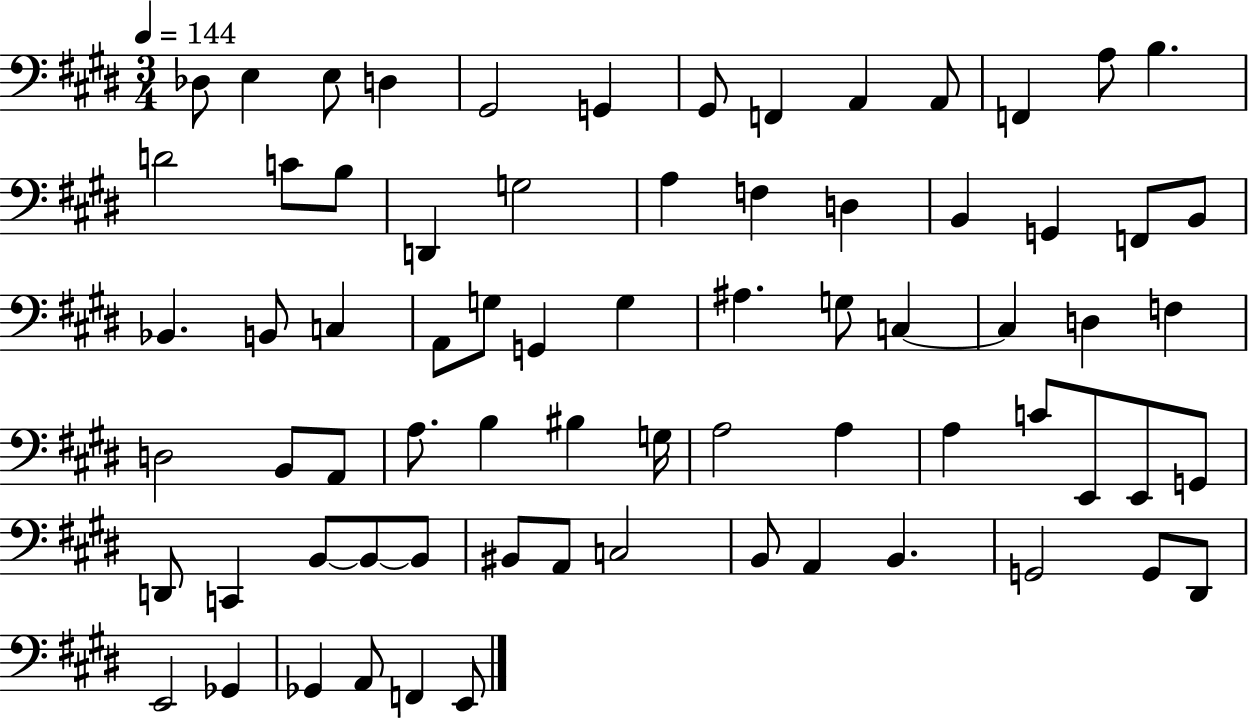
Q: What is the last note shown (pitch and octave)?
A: E2